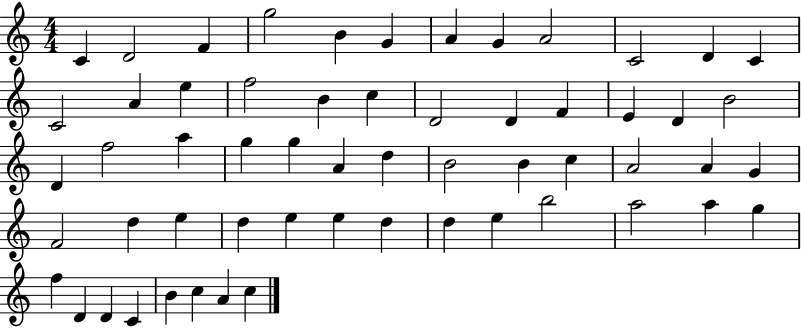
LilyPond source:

{
  \clef treble
  \numericTimeSignature
  \time 4/4
  \key c \major
  c'4 d'2 f'4 | g''2 b'4 g'4 | a'4 g'4 a'2 | c'2 d'4 c'4 | \break c'2 a'4 e''4 | f''2 b'4 c''4 | d'2 d'4 f'4 | e'4 d'4 b'2 | \break d'4 f''2 a''4 | g''4 g''4 a'4 d''4 | b'2 b'4 c''4 | a'2 a'4 g'4 | \break f'2 d''4 e''4 | d''4 e''4 e''4 d''4 | d''4 e''4 b''2 | a''2 a''4 g''4 | \break f''4 d'4 d'4 c'4 | b'4 c''4 a'4 c''4 | \bar "|."
}